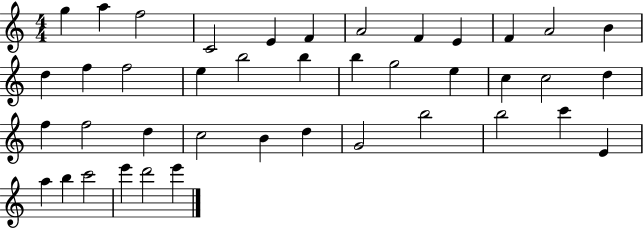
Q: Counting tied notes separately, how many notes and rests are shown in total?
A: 41